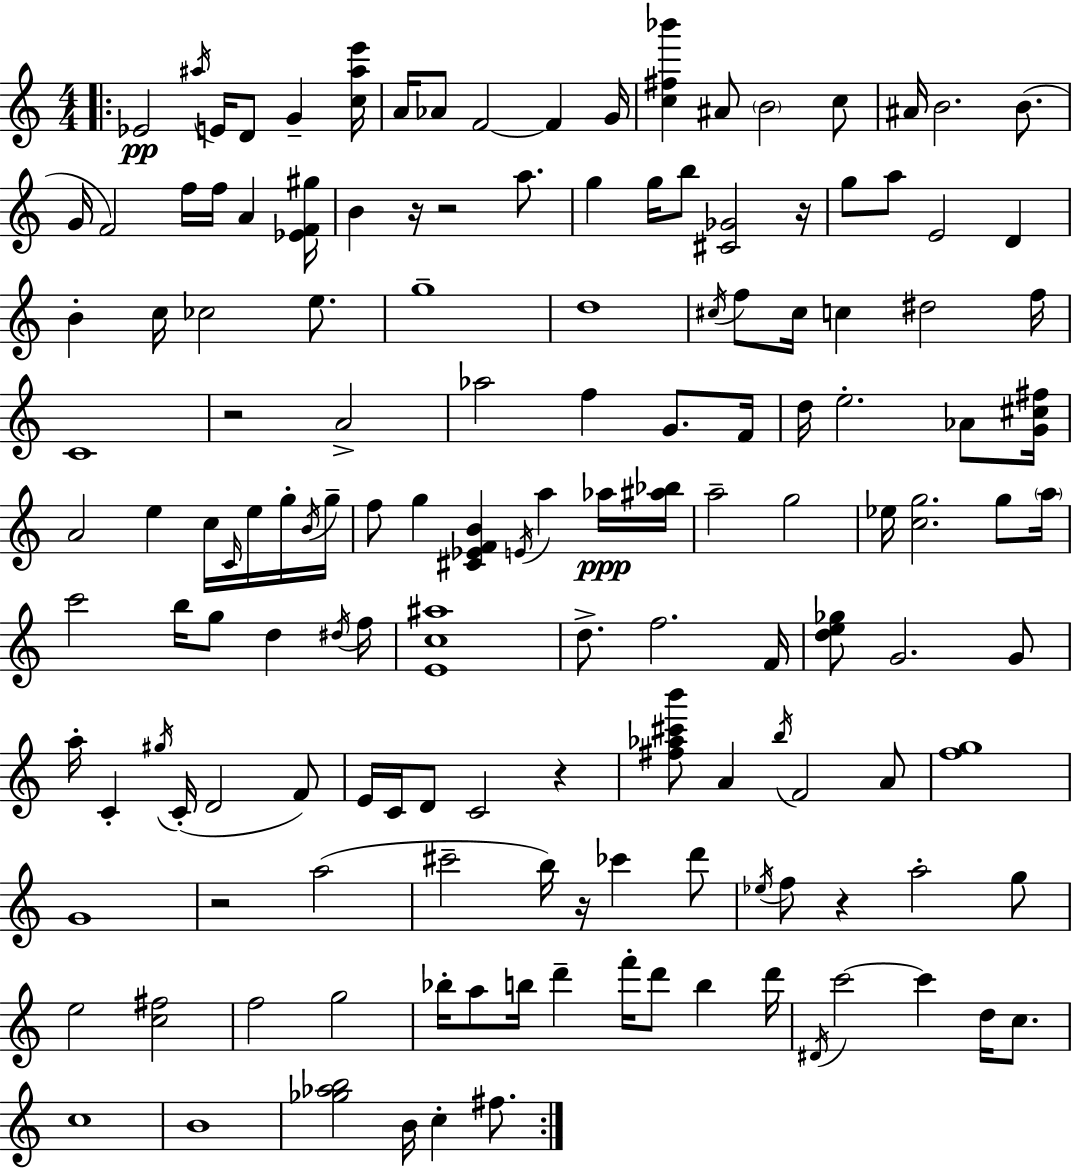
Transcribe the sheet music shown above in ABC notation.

X:1
T:
M:4/4
L:1/8
K:C
|: !pp!_E4 {/^a/2} =E/2 D !tenuto!G2 [c^a=e']/2 | A/2 _A F4- F2 G/2 | [c^f_b']2 ^A =B4 c | ^A/2 B6 (B3/2 |
G/2 F4) f/2 f/2 A2 [_EF^g]/2 | B2 z/2 z4 a3/2 | g2 g/2 b [^C_G]4 z/2 | g a E4 D2 |
.B2 c/2 _c4 e3/2 | !tenuto!g8 | d8 | {/^c/2} f ^c/2 =c2 ^d4 f/2 |
C8 | z4 !accent!A4 | _a4 f2 G3/2 F/2 | d/2 .e6 _A [G^c^f]/2 |
A4 e2 c/2 {C/2} e/2 .g/2 {/B/2} !tenuto!g/2 | f g2 [^C_EFB]2 {/=E/2} a2 !ppp!_a/2 [^a_b]/2 | !tenuto!a4 g4 | _e/2 [cg]6 g a/2 |
c'4 b/2 g d2 {/^d/2} f/2 | [Ec^a]8 | !accent!d3/2 f6 F/2 | [de_g] =G6 =G |
.a/2 .C2 {/^g/2} (.C/2 D4 F) | E/2 C/2 D C4 z2 | [^f_a^c'b'] =A2 {/b/2} =F4 =A | [fg]8 |
G8 | z4 (a4 | !tenuto!^c'4 b/2) z/2 _c'2 d' | {/_e/2} f z2 .a4 g |
e4 [c^f]4 | f4 g4 | ._b/2 a =b/2 !tenuto!d'2 .f'/2 d' =b2 d'/2 | {/^D/2} c'4- c'2 =d/2 c3/2 |
c8 | B8 | [_g_ab]4 B/2 .c2 ^f3/2 :|